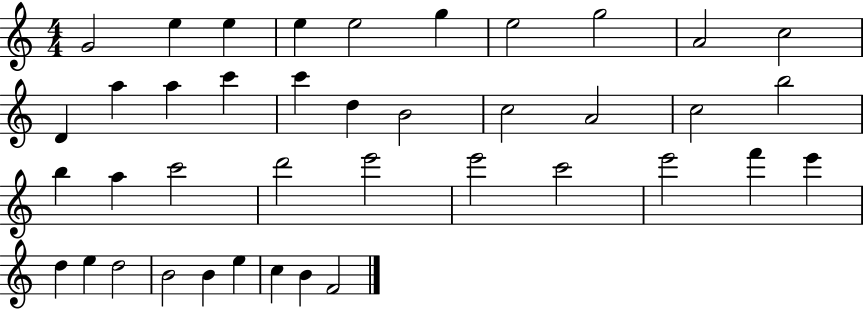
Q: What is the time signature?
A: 4/4